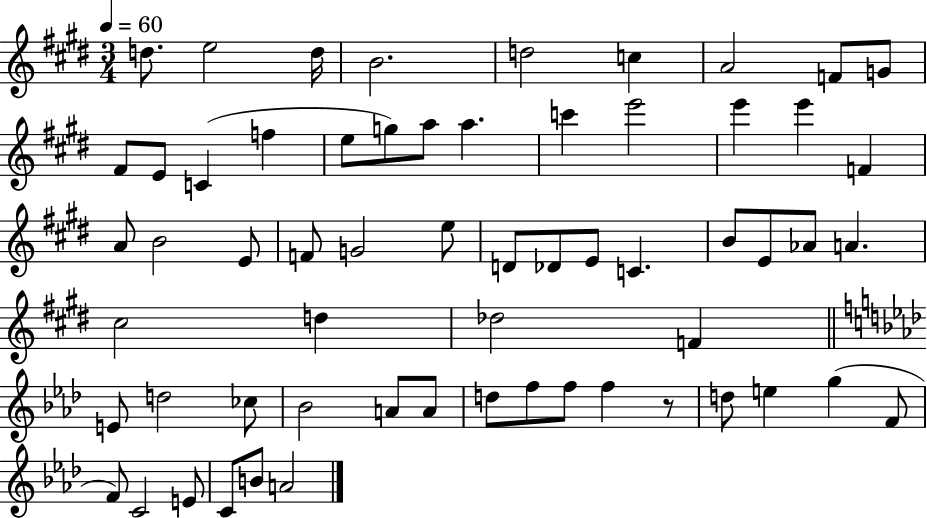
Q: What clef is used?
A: treble